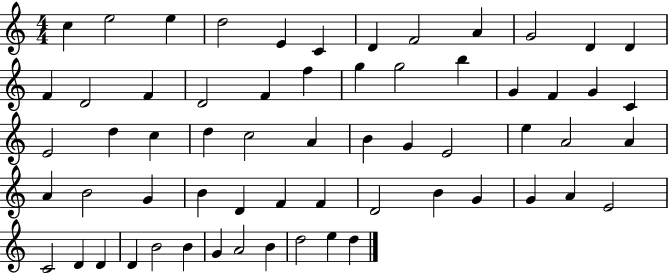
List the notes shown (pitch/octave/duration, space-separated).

C5/q E5/h E5/q D5/h E4/q C4/q D4/q F4/h A4/q G4/h D4/q D4/q F4/q D4/h F4/q D4/h F4/q F5/q G5/q G5/h B5/q G4/q F4/q G4/q C4/q E4/h D5/q C5/q D5/q C5/h A4/q B4/q G4/q E4/h E5/q A4/h A4/q A4/q B4/h G4/q B4/q D4/q F4/q F4/q D4/h B4/q G4/q G4/q A4/q E4/h C4/h D4/q D4/q D4/q B4/h B4/q G4/q A4/h B4/q D5/h E5/q D5/q